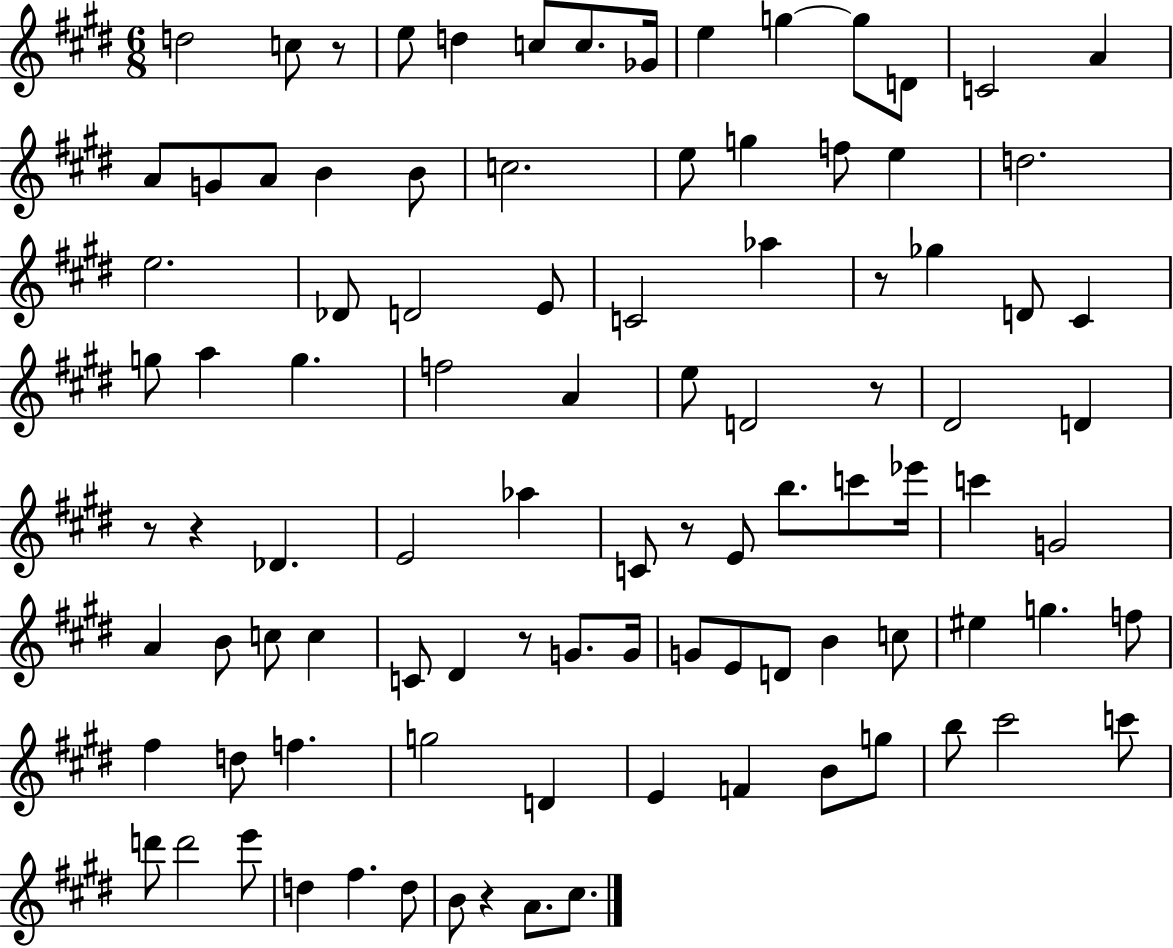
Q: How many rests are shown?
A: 8